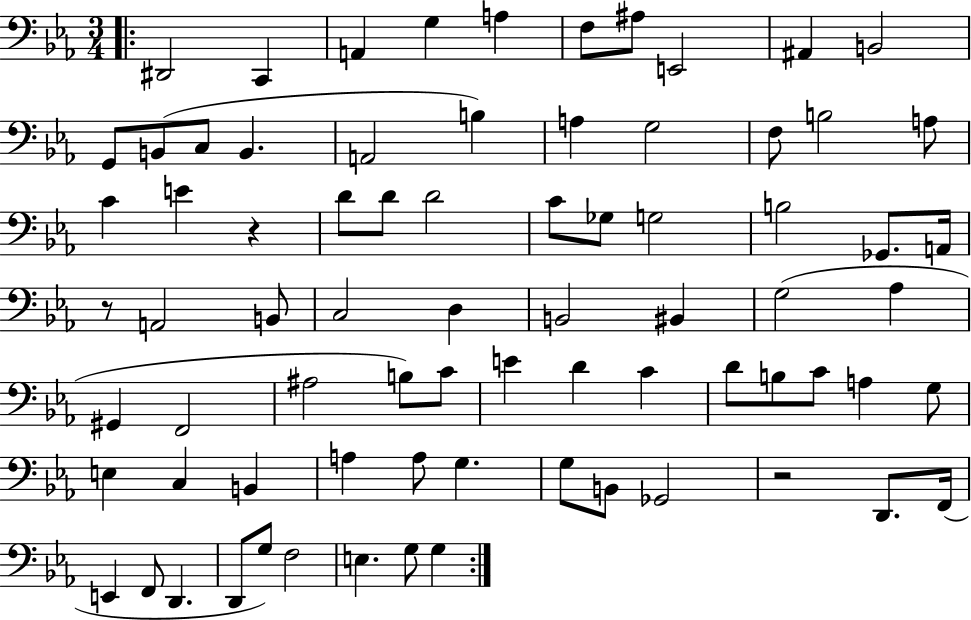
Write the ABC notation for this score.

X:1
T:
M:3/4
L:1/8
K:Eb clef=bass
|: ^D,,4 C,,2 | =A,,2 G,2 =A,2 | F, ^A, =E,,4 | ^A,,2 =B,,4 |
G,, (=B,, C, =B,,3 | =A,,4 =B,2) | =A,2 G,4 | F, =B,4 =A, |
C2 =E2 z2 | D D D4 | C _G, =G,4 | =B,4 _G,,3/2 =A,,/2 |
z =A,,4 =B,, | C,4 D,2 | =B,,4 ^B,,2 | (G,4 A,2 |
^G,,2 F,,4 | ^A,4 =B,) C | =E2 D2 C2 | D =B, C =A,2 G, |
=E,2 C,2 =B,,2 | =A,2 =A, G,3 | G, =B,, _G,,4 | z4 D,,3/2 (F,,/2 |
=E,,2 F,, D,,3 | D,, G,) F,4 | =E,3 G, G,2 :|